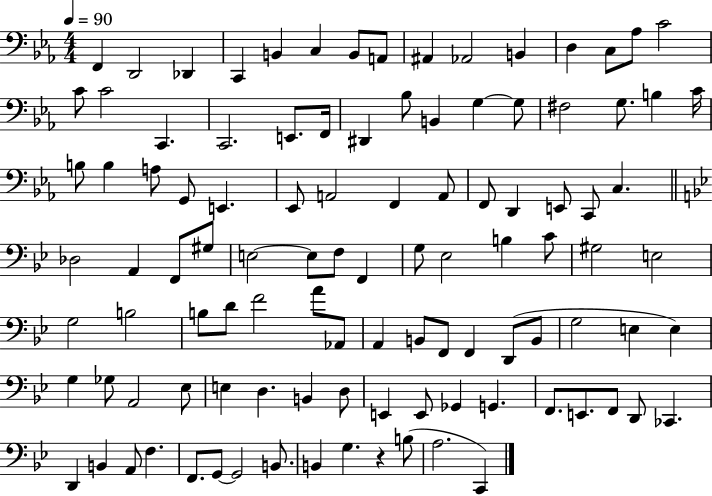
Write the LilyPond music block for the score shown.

{
  \clef bass
  \numericTimeSignature
  \time 4/4
  \key ees \major
  \tempo 4 = 90
  f,4 d,2 des,4 | c,4 b,4 c4 b,8 a,8 | ais,4 aes,2 b,4 | d4 c8 aes8 c'2 | \break c'8 c'2 c,4. | c,2. e,8. f,16 | dis,4 bes8 b,4 g4~ g8 | fis2 g8. b4 c'16 | \break b8 b4 a8 g,8 e,4. | ees,8 a,2 f,4 a,8 | f,8 d,4 e,8 c,8 c4. | \bar "||" \break \key bes \major des2 a,4 f,8 gis8 | e2~ e8 f8 f,4 | g8 ees2 b4 c'8 | gis2 e2 | \break g2 b2 | b8 d'8 f'2 a'8 aes,8 | a,4 b,8 f,8 f,4 d,8( b,8 | g2 e4 e4) | \break g4 ges8 a,2 ees8 | e4 d4. b,4 d8 | e,4 e,8 ges,4 g,4. | f,8. e,8. f,8 d,8 ces,4. | \break d,4 b,4 a,8 f4. | f,8. g,8~ g,2 b,8. | b,4 g4. r4 b8( | a2. c,4) | \break \bar "|."
}